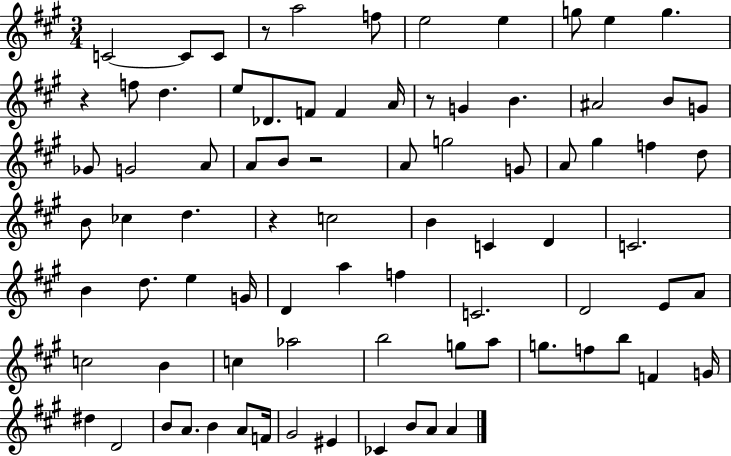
X:1
T:
M:3/4
L:1/8
K:A
=C4- =C =C | z a4 =f | e4 e2 | =g e2 =g3 |
z2 =f d3 | e _D3/2 =F =F2 A/2 | z =G2 B3 | ^A4 B =G |
_G =G4 A | A B z4 | A =g4 =G | A g2 =f2 d |
B _c2 d3 | z2 =c4 | B2 =C2 D2 | =C6 |
B2 d3/2 e2 =G/2 | D2 a2 =f2 | =C6 | D4 E A |
=c4 B2 | =c2 _a4 | b4 =g a | =g3/2 =f b =F2 =G/2 |
^d2 =D4 | B A3/2 B2 A =F/2 | G4 ^E2 | _C2 B A A2 |]